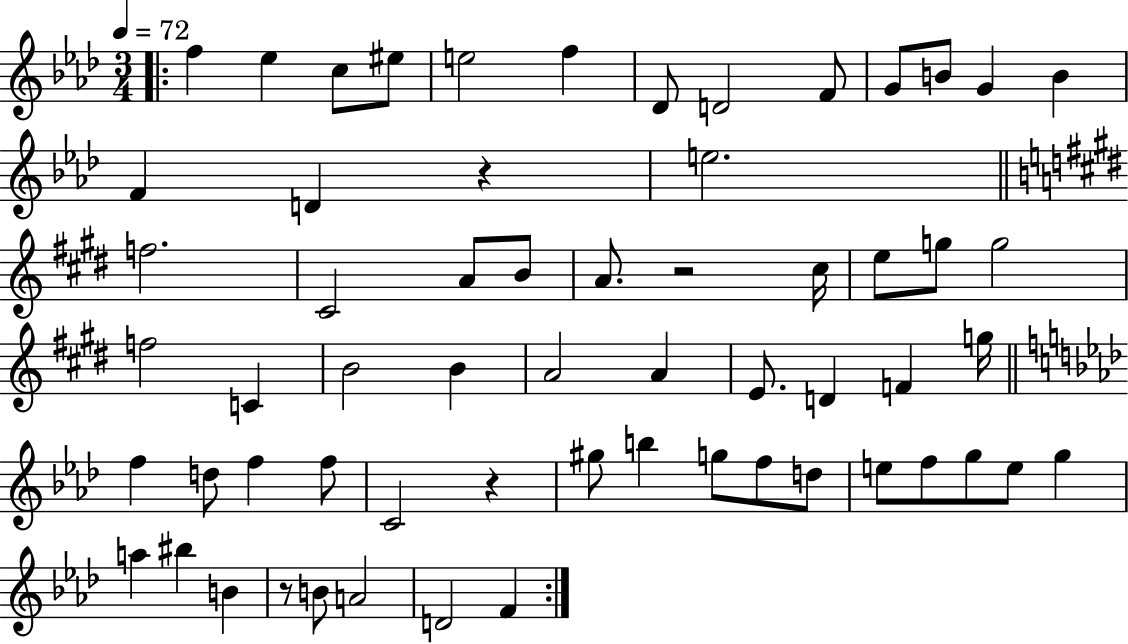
F5/q Eb5/q C5/e E#5/e E5/h F5/q Db4/e D4/h F4/e G4/e B4/e G4/q B4/q F4/q D4/q R/q E5/h. F5/h. C#4/h A4/e B4/e A4/e. R/h C#5/s E5/e G5/e G5/h F5/h C4/q B4/h B4/q A4/h A4/q E4/e. D4/q F4/q G5/s F5/q D5/e F5/q F5/e C4/h R/q G#5/e B5/q G5/e F5/e D5/e E5/e F5/e G5/e E5/e G5/q A5/q B#5/q B4/q R/e B4/e A4/h D4/h F4/q